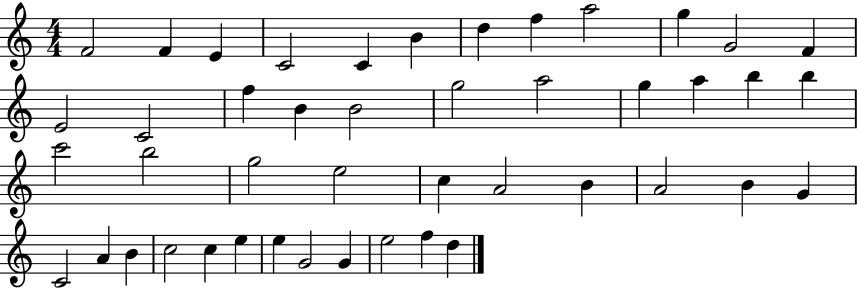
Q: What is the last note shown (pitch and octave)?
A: D5